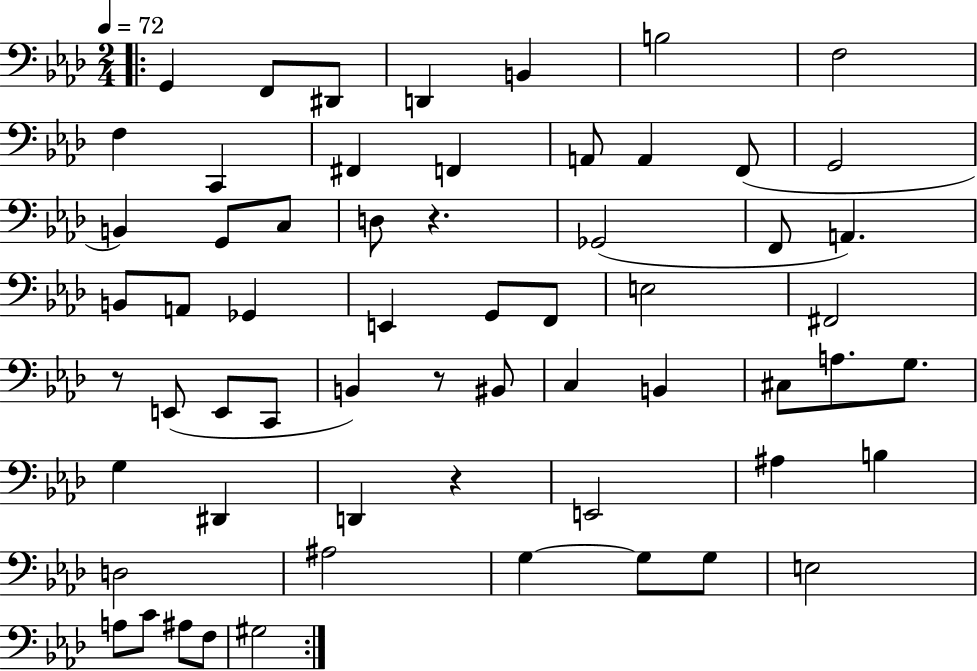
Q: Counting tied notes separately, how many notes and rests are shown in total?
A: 61